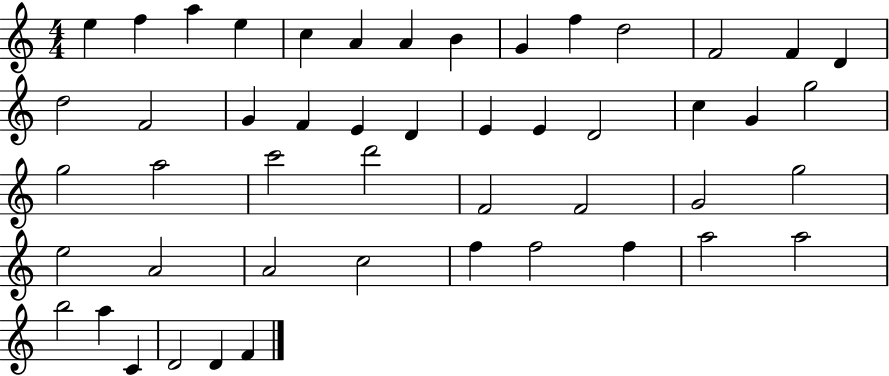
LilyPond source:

{
  \clef treble
  \numericTimeSignature
  \time 4/4
  \key c \major
  e''4 f''4 a''4 e''4 | c''4 a'4 a'4 b'4 | g'4 f''4 d''2 | f'2 f'4 d'4 | \break d''2 f'2 | g'4 f'4 e'4 d'4 | e'4 e'4 d'2 | c''4 g'4 g''2 | \break g''2 a''2 | c'''2 d'''2 | f'2 f'2 | g'2 g''2 | \break e''2 a'2 | a'2 c''2 | f''4 f''2 f''4 | a''2 a''2 | \break b''2 a''4 c'4 | d'2 d'4 f'4 | \bar "|."
}